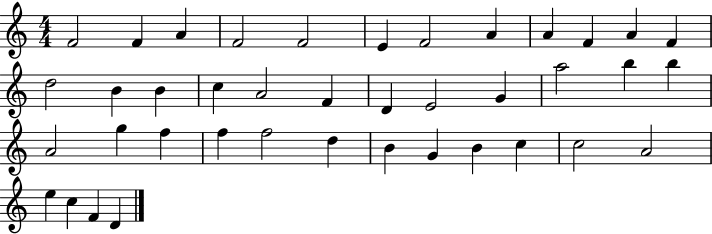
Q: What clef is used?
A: treble